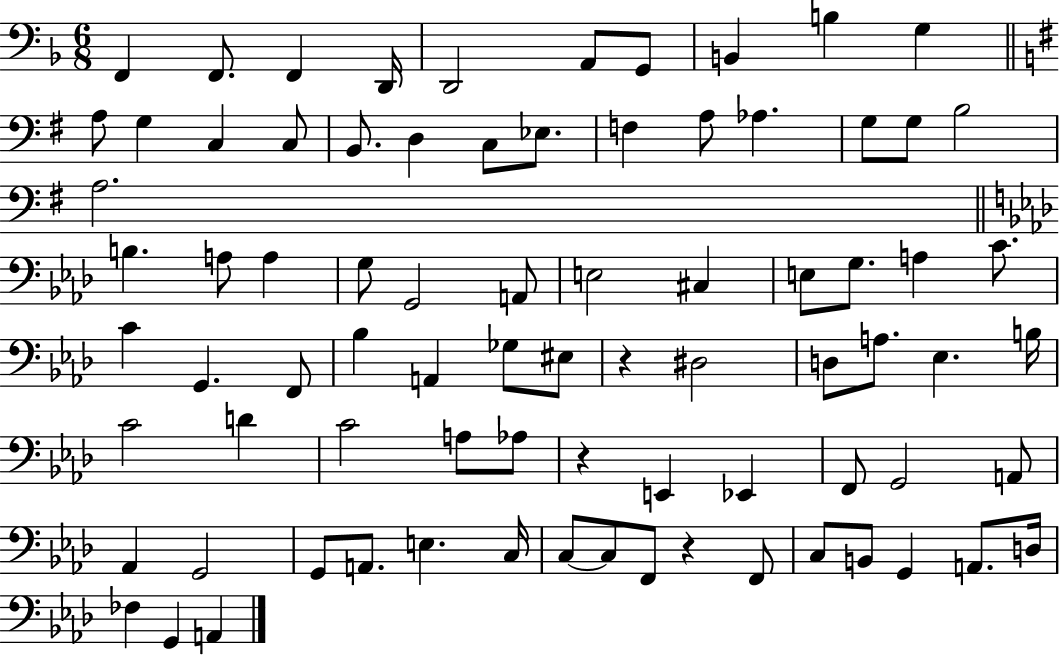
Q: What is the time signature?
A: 6/8